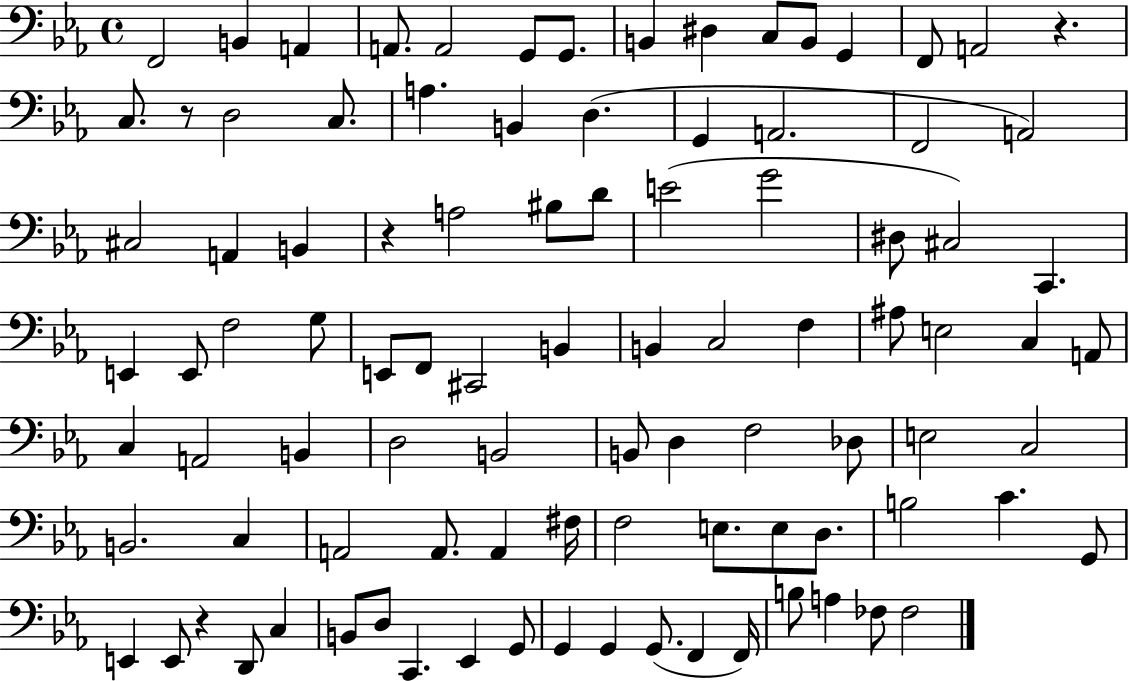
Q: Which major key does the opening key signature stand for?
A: Eb major